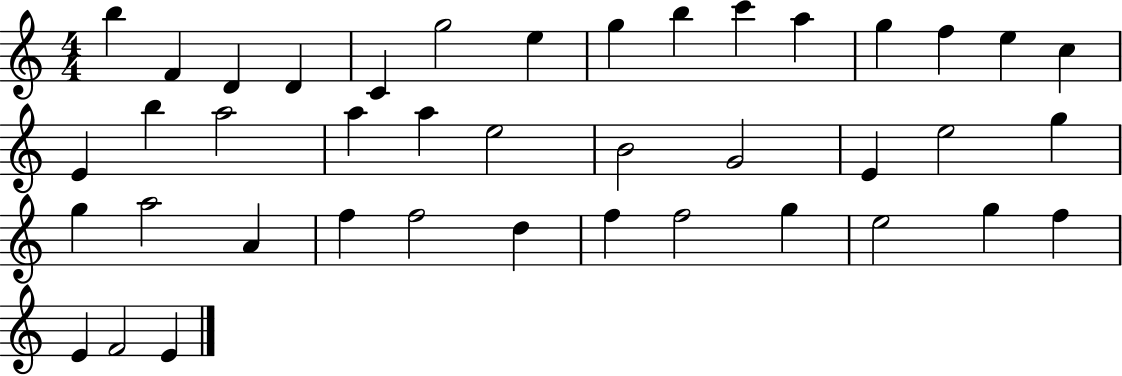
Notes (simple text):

B5/q F4/q D4/q D4/q C4/q G5/h E5/q G5/q B5/q C6/q A5/q G5/q F5/q E5/q C5/q E4/q B5/q A5/h A5/q A5/q E5/h B4/h G4/h E4/q E5/h G5/q G5/q A5/h A4/q F5/q F5/h D5/q F5/q F5/h G5/q E5/h G5/q F5/q E4/q F4/h E4/q